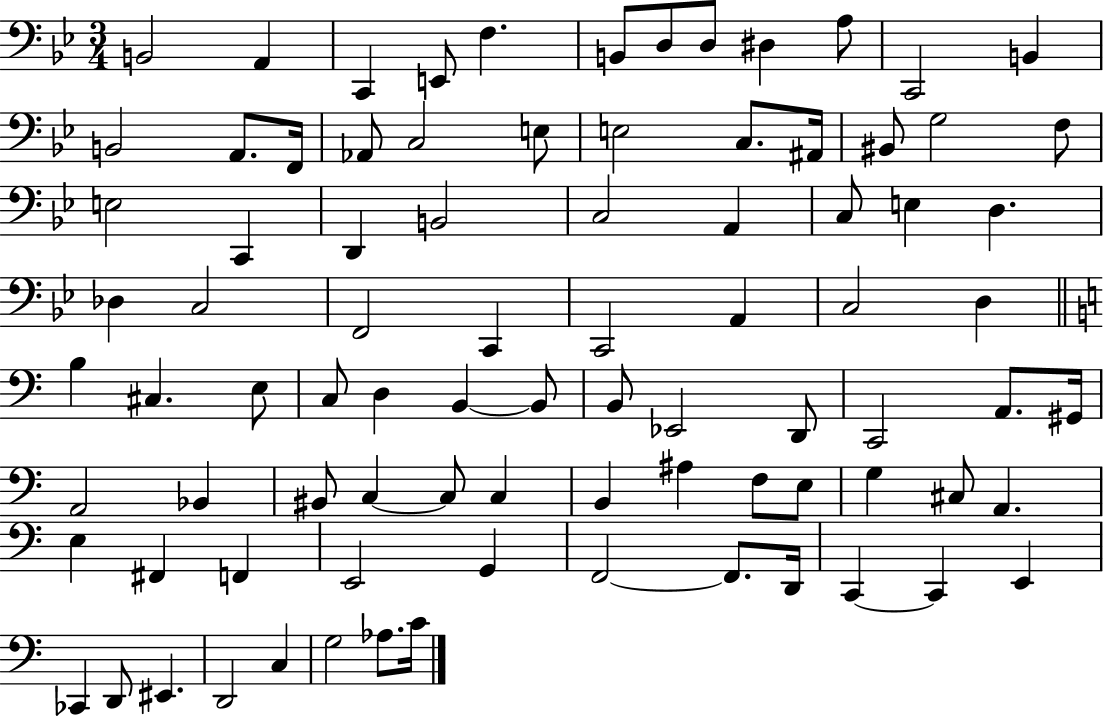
B2/h A2/q C2/q E2/e F3/q. B2/e D3/e D3/e D#3/q A3/e C2/h B2/q B2/h A2/e. F2/s Ab2/e C3/h E3/e E3/h C3/e. A#2/s B#2/e G3/h F3/e E3/h C2/q D2/q B2/h C3/h A2/q C3/e E3/q D3/q. Db3/q C3/h F2/h C2/q C2/h A2/q C3/h D3/q B3/q C#3/q. E3/e C3/e D3/q B2/q B2/e B2/e Eb2/h D2/e C2/h A2/e. G#2/s A2/h Bb2/q B#2/e C3/q C3/e C3/q B2/q A#3/q F3/e E3/e G3/q C#3/e A2/q. E3/q F#2/q F2/q E2/h G2/q F2/h F2/e. D2/s C2/q C2/q E2/q Cb2/q D2/e E#2/q. D2/h C3/q G3/h Ab3/e. C4/s